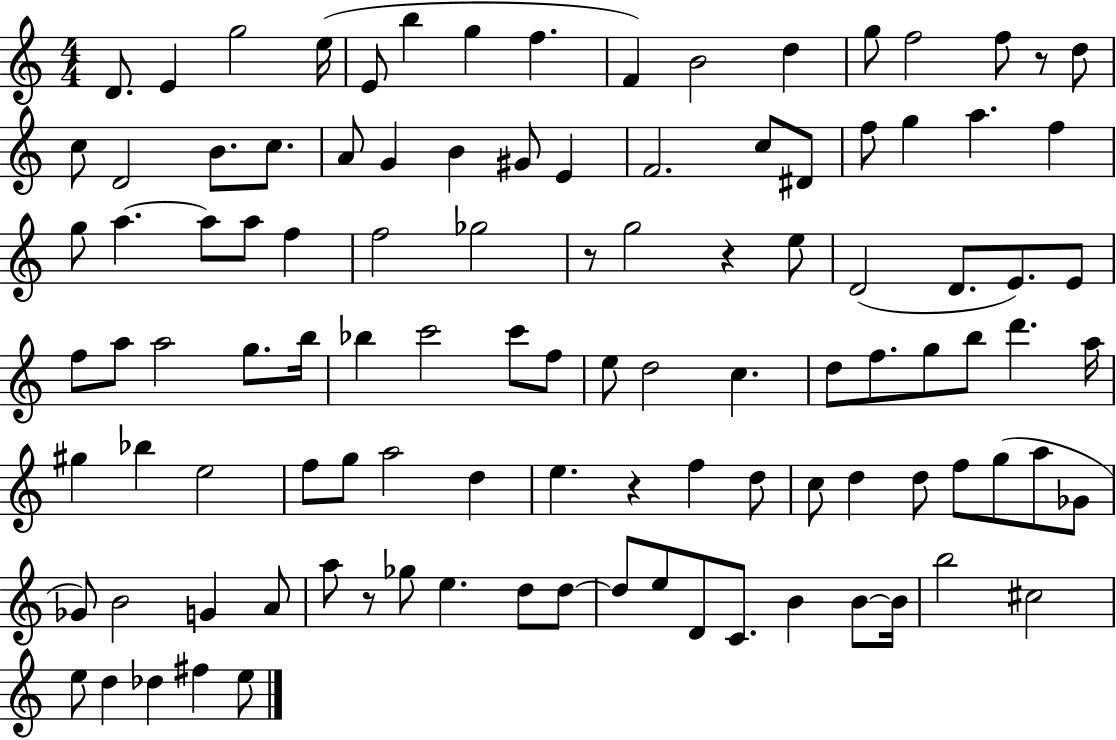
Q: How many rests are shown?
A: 5